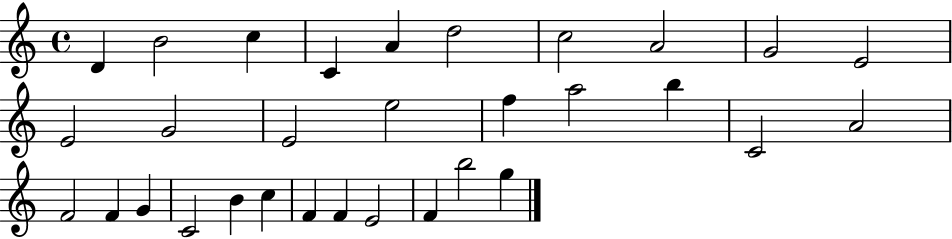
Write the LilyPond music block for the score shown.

{
  \clef treble
  \time 4/4
  \defaultTimeSignature
  \key c \major
  d'4 b'2 c''4 | c'4 a'4 d''2 | c''2 a'2 | g'2 e'2 | \break e'2 g'2 | e'2 e''2 | f''4 a''2 b''4 | c'2 a'2 | \break f'2 f'4 g'4 | c'2 b'4 c''4 | f'4 f'4 e'2 | f'4 b''2 g''4 | \break \bar "|."
}